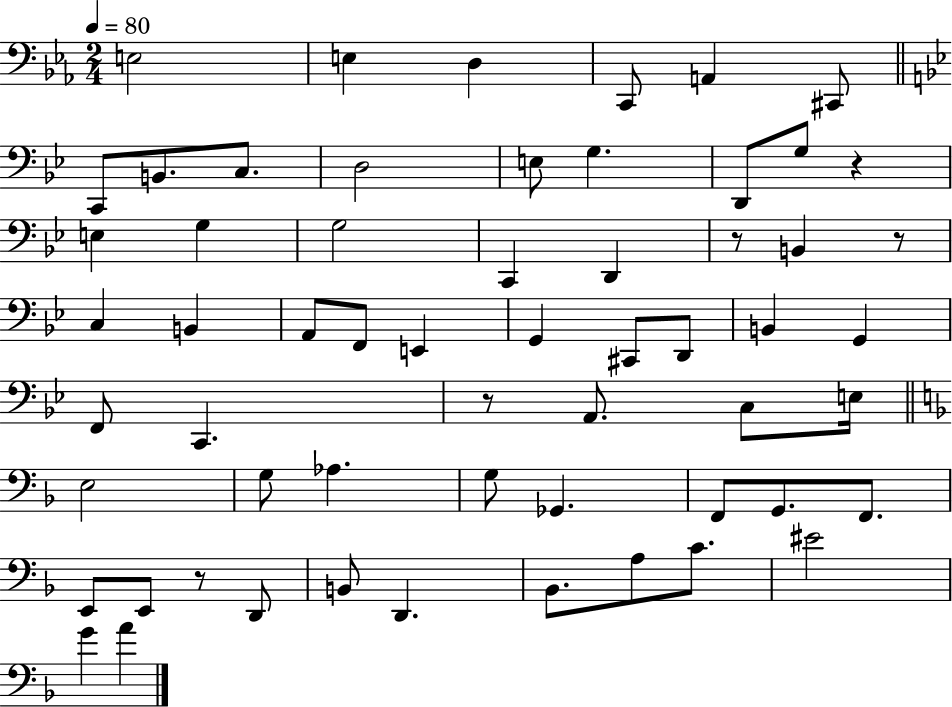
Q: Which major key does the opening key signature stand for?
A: Eb major